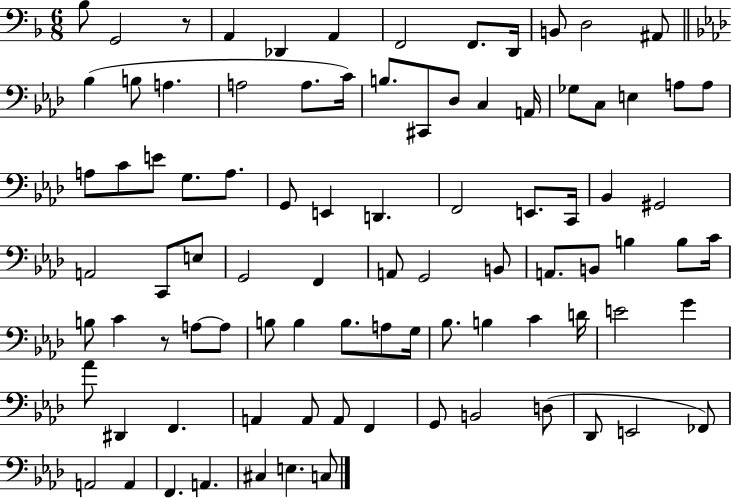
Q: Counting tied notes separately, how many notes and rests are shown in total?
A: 90